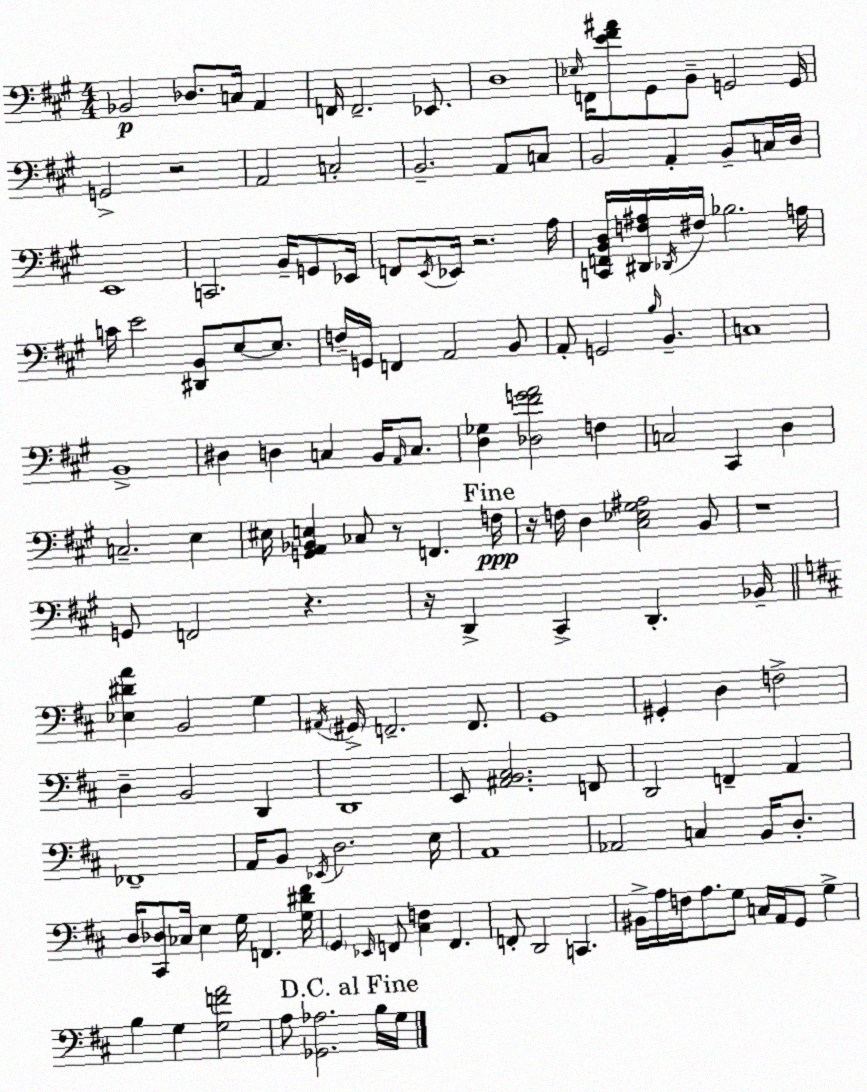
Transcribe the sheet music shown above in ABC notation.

X:1
T:
M:4/4
L:1/8
K:A clef=bass
!p!_B,,4 _D,3/2 =C,/2 A,,2 | =F,,/2 !tenuto!=F,,6 _E,,3/2 | D,8 | {_E,/2} =F,,/2 [=E^F^A] G,, !tenuto!B,, =G,,4 =G,,/2 |
!accent!=G,,4 z4 | A,,4 .=C,4 | !tenuto!B,,6 A,, =C, | B,,4 .A,,2 !tenuto!B,, =C,/2 D,/2 |
E,,8 | =C,,6 !tenuto!B,,/2 =G,, _E,,/2 | =F,, {/E,,/2} _E,,/2 z6 A,/2 | [=C,,=F,,B,,D,]/2 [^D,,=F,^A,]/2 {/_D,,/2} ^F,/2 _B,6 =A,/2 |
=C/2 E4 [^D,,B,,] E,- E,3/2 | !tenuto!=F,/2 =G,,/2 =F,,2 A,,4 B,, | .A,, =G,,4 {B,/2} !tenuto!B,,3 | =C,8 |
!accent!B,,8 | ^D,2 =D,2 =C,2 B,,/2 {A,,/2} =C,3/2 | [D,_G,]2 [_D,F=GA]4 =F,2 | =C,4 ^C,,2 D,2 |
!tenuto!=C,6 E,2 | ^E,/2 [=G,,A,,_B,,=E,]2 _C, z =F,,3 !ppp!=F,/2 "^Fine"| z/2 =F,/2 D,2 [C,_E,G,^A,]4 B,, | z8 |
=G,, =F,,4 z3 | z/2 !accent!D,,2 !accent!C,,2 .D,,3 !tenuto!_B,,/2 ||
K:D clef=bass
[_E,^DA]2 B,,4 G,2 | {/^A,,/2} !accent!^G,,/2 !tenuto!=F,,6 =F,,3/2 | G,,8 | .^G,,2 D,2 !accent!=F,4 |
!tenuto!D,2 B,,4 D,,2 | D,,8 | E,, [^A,,B,,C,]6 =F,, | D,,4 !tenuto!=F,,2 A,,2 |
!tenuto!_F,,8 | A,,/2 B,, {/_E,,/2} D,6 =E,/2 | A,,8 | _A,,4 =C,2 B,,/2 .D,3/2 |
D,/2 [C,,_D,] _C,/2 E,2 G,/2 =F,,3 [G,^D^F]/2 | G,,2 {_E,,/2} =F,, [C,=F,]2 =F,,3 | .=F,, D,,4 =C,,3 | !accent!^B,,/2 A,/2 =F,/2 A,3/2 G, =C,/2 A,,/2 G,, !accent!G,2 |
B,2 G,2 [G,=FA]4 | A, [_G,,_A,]6 B,/2 =G,/2 "^D.C. al Fine"|]